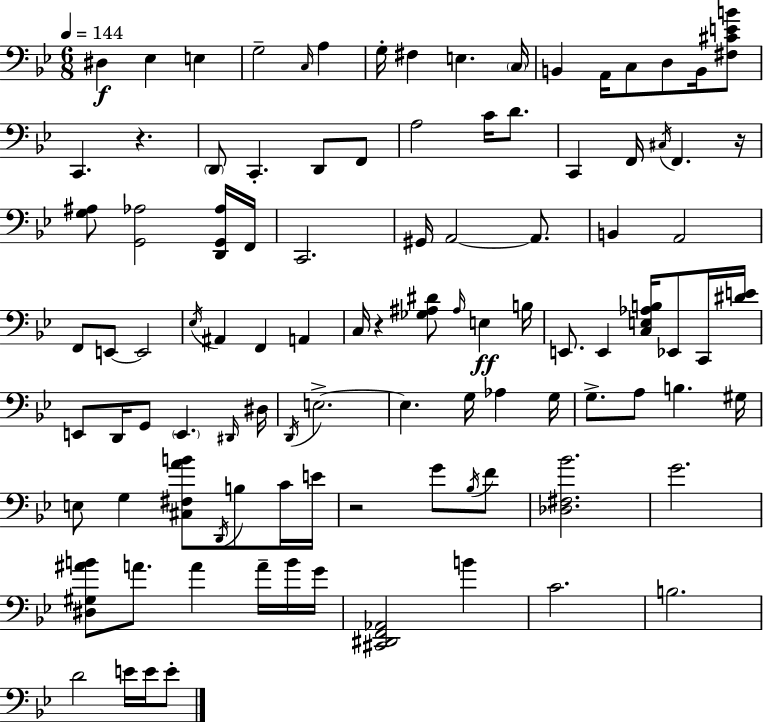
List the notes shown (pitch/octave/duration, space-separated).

D#3/q Eb3/q E3/q G3/h {C3/s} A3/q G3/s F#3/q E3/q. C3/s B2/q A2/s C3/e D3/e B2/s [F#3,C#4,E4,B4]/e C2/q. R/q. D2/e C2/q. D2/e F2/e A3/h C4/s D4/e. C2/q F2/s {C#3/s} F2/q. R/s [G3,A#3]/e [G2,Ab3]/h [D2,G2,Ab3]/s F2/s C2/h. G#2/s A2/h A2/e. B2/q A2/h F2/e E2/e E2/h {Eb3/s} A#2/q F2/q A2/q C3/s R/q [Gb3,A#3,D#4]/e {A#3/s} E3/q B3/s E2/e. E2/q [C3,E3,Ab3,B3]/s Eb2/e C2/s [D#4,E4]/s E2/e D2/s G2/e E2/q. {D#2/s} D#3/s {D2/s} E3/h. E3/q. G3/s Ab3/q G3/s G3/e. A3/e B3/q. G#3/s E3/e G3/q [C#3,F#3,A4,B4]/e {D2/s} B3/e C4/s E4/s R/h G4/e {Bb3/s} F4/e [Db3,F#3,Bb4]/h. G4/h. [D#3,G#3,A#4,B4]/e A4/e. A4/q A4/s B4/s G4/s [C#2,D#2,F2,Ab2]/h B4/q C4/h. B3/h. D4/h E4/s E4/s E4/e